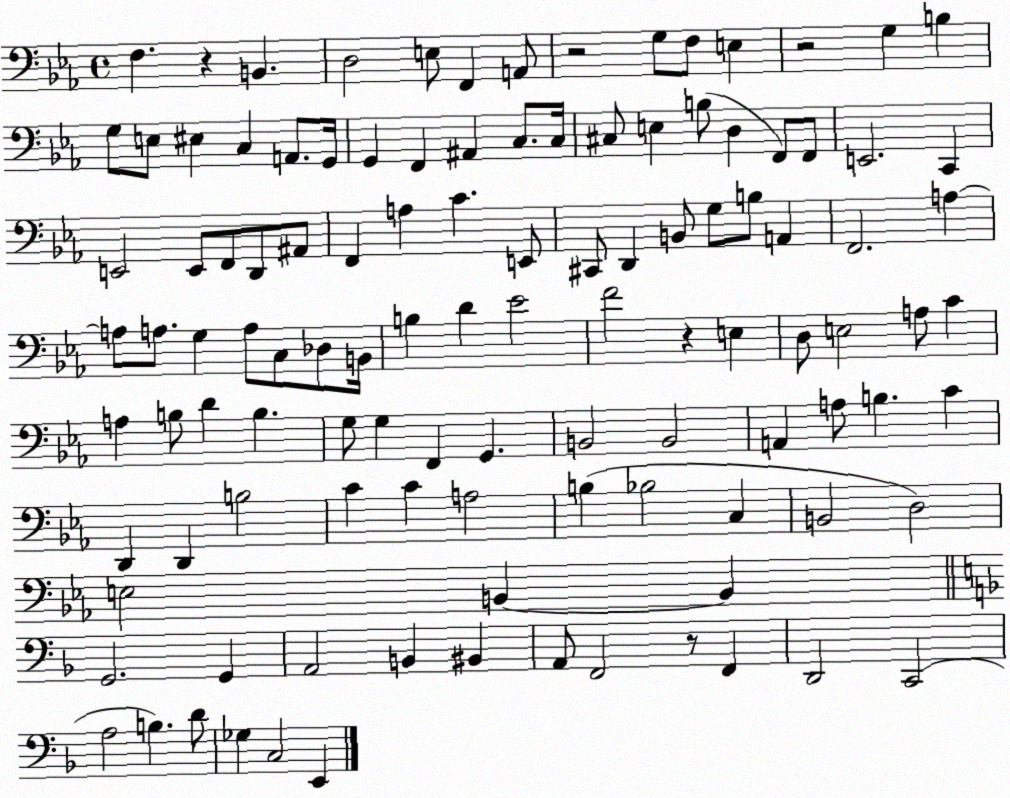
X:1
T:
M:C
L:1/8
K:Eb clef=bass
F,3 z2 =B,,3 | D,4 =E, F,,2 =A,, | z4 G, F, =E,2 | z4 G,2 =B,2 |
G, =E, ^E,2 C,2 =A,,3/2 G,,/2 | G,,2 F,,2 ^A,,2 C,3/2 C,/2 | ^C, =E,2 (=B, D,2 F,,) F,, | =E,,6 C,,2 |
=E,,4 =E,, F,, D,, ^A,, | F,,2 =A,2 C3 =E,, | ^C,, D,,2 =B,, G, =B, =A,,2 | F,,6 =A,2- |
=A, =A,3/2 G,2 =A, C, _D, =B,,/2 | =B,2 D2 E4 | F4 z2 =E,2 | D, =E,4 =A, C2 |
=A,2 =B, D2 =B,3 | G, G,2 F,,2 G,,3 | =B,,4 =B,,4 | =A,,2 =A, =B,3 C2 |
D,,2 D,,2 =B,4 | C2 C2 =A,4 | (=B,2 _B,4 C,2 | =B,,4 D,4) |
=E,4 =B,,2- =B,,2 ||
K:F clef=bass
G,,6 G,,2 | A,,4 =B,,2 ^B,,2 | A,, F,,4 z F,,2 | D,,4 (C,,4 |
A,4 =B,3) D | _G,2 C,4 E,,2 |]